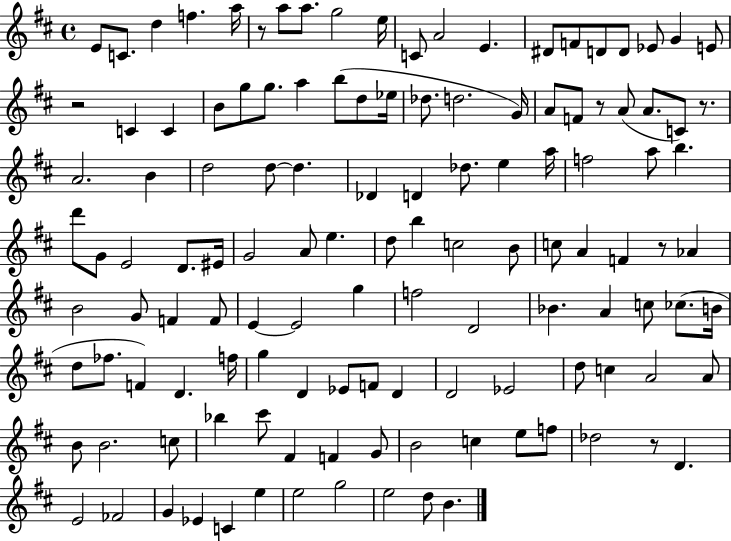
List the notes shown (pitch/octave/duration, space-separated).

E4/e C4/e. D5/q F5/q. A5/s R/e A5/e A5/e. G5/h E5/s C4/e A4/h E4/q. D#4/e F4/e D4/e D4/e Eb4/e G4/q E4/e R/h C4/q C4/q B4/e G5/e G5/e. A5/q B5/e D5/e Eb5/s Db5/e. D5/h. G4/s A4/e F4/e R/e A4/e A4/e. C4/e R/e. A4/h. B4/q D5/h D5/e D5/q. Db4/q D4/q Db5/e. E5/q A5/s F5/h A5/e B5/q. D6/e G4/e E4/h D4/e. E#4/s G4/h A4/e E5/q. D5/e B5/q C5/h B4/e C5/e A4/q F4/q R/e Ab4/q B4/h G4/e F4/q F4/e E4/q E4/h G5/q F5/h D4/h Bb4/q. A4/q C5/e Cb5/e. B4/s D5/e Fb5/e. F4/q D4/q. F5/s G5/q D4/q Eb4/e F4/e D4/q D4/h Eb4/h D5/e C5/q A4/h A4/e B4/e B4/h. C5/e Bb5/q C#6/e F#4/q F4/q G4/e B4/h C5/q E5/e F5/e Db5/h R/e D4/q. E4/h Fb4/h G4/q Eb4/q C4/q E5/q E5/h G5/h E5/h D5/e B4/q.